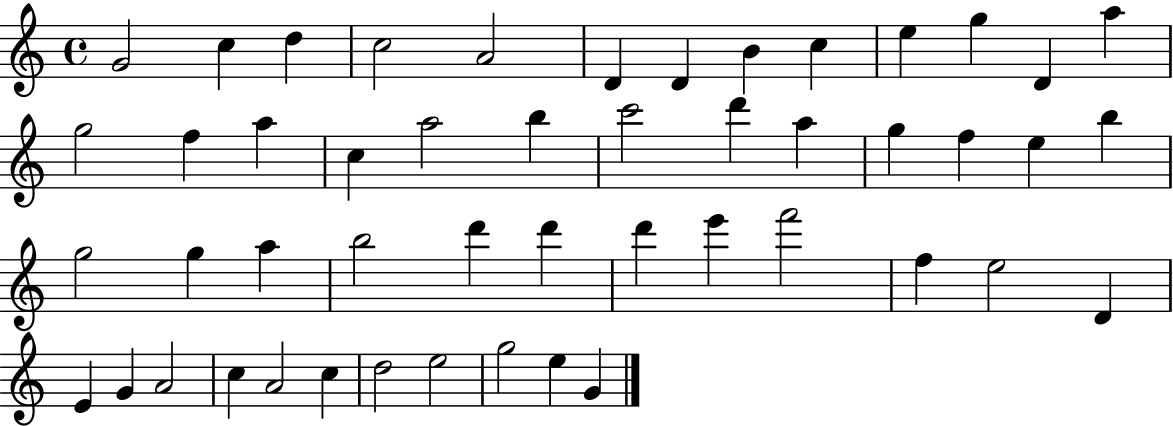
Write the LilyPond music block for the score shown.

{
  \clef treble
  \time 4/4
  \defaultTimeSignature
  \key c \major
  g'2 c''4 d''4 | c''2 a'2 | d'4 d'4 b'4 c''4 | e''4 g''4 d'4 a''4 | \break g''2 f''4 a''4 | c''4 a''2 b''4 | c'''2 d'''4 a''4 | g''4 f''4 e''4 b''4 | \break g''2 g''4 a''4 | b''2 d'''4 d'''4 | d'''4 e'''4 f'''2 | f''4 e''2 d'4 | \break e'4 g'4 a'2 | c''4 a'2 c''4 | d''2 e''2 | g''2 e''4 g'4 | \break \bar "|."
}